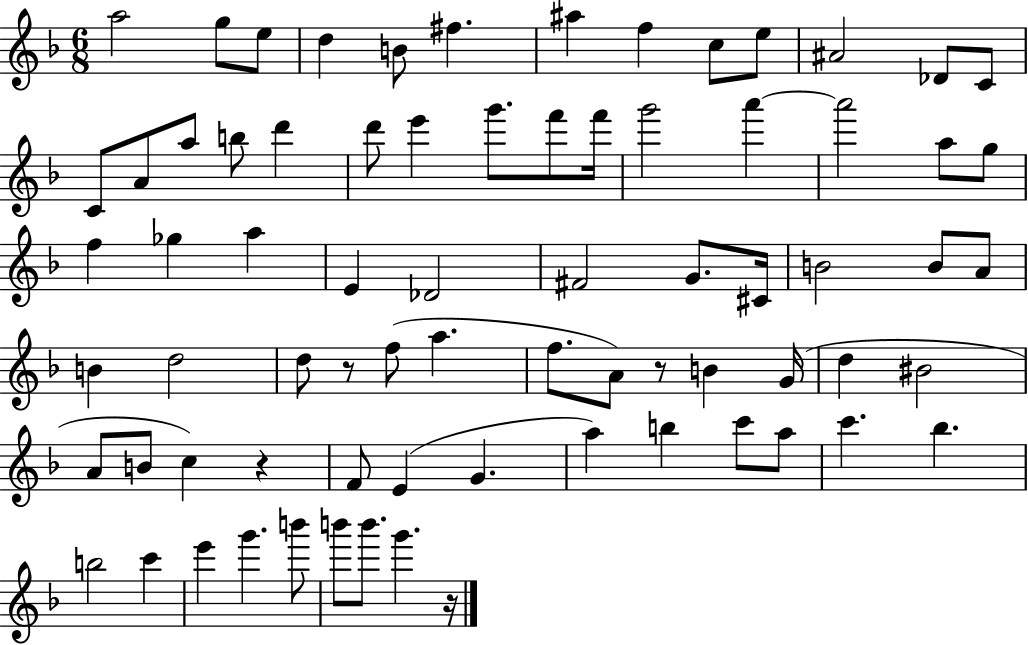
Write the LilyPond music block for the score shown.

{
  \clef treble
  \numericTimeSignature
  \time 6/8
  \key f \major
  a''2 g''8 e''8 | d''4 b'8 fis''4. | ais''4 f''4 c''8 e''8 | ais'2 des'8 c'8 | \break c'8 a'8 a''8 b''8 d'''4 | d'''8 e'''4 g'''8. f'''8 f'''16 | g'''2 a'''4~ | a'''2 a''8 g''8 | \break f''4 ges''4 a''4 | e'4 des'2 | fis'2 g'8. cis'16 | b'2 b'8 a'8 | \break b'4 d''2 | d''8 r8 f''8( a''4. | f''8. a'8) r8 b'4 g'16( | d''4 bis'2 | \break a'8 b'8 c''4) r4 | f'8 e'4( g'4. | a''4) b''4 c'''8 a''8 | c'''4. bes''4. | \break b''2 c'''4 | e'''4 g'''4. b'''8 | b'''8 b'''8. g'''4. r16 | \bar "|."
}